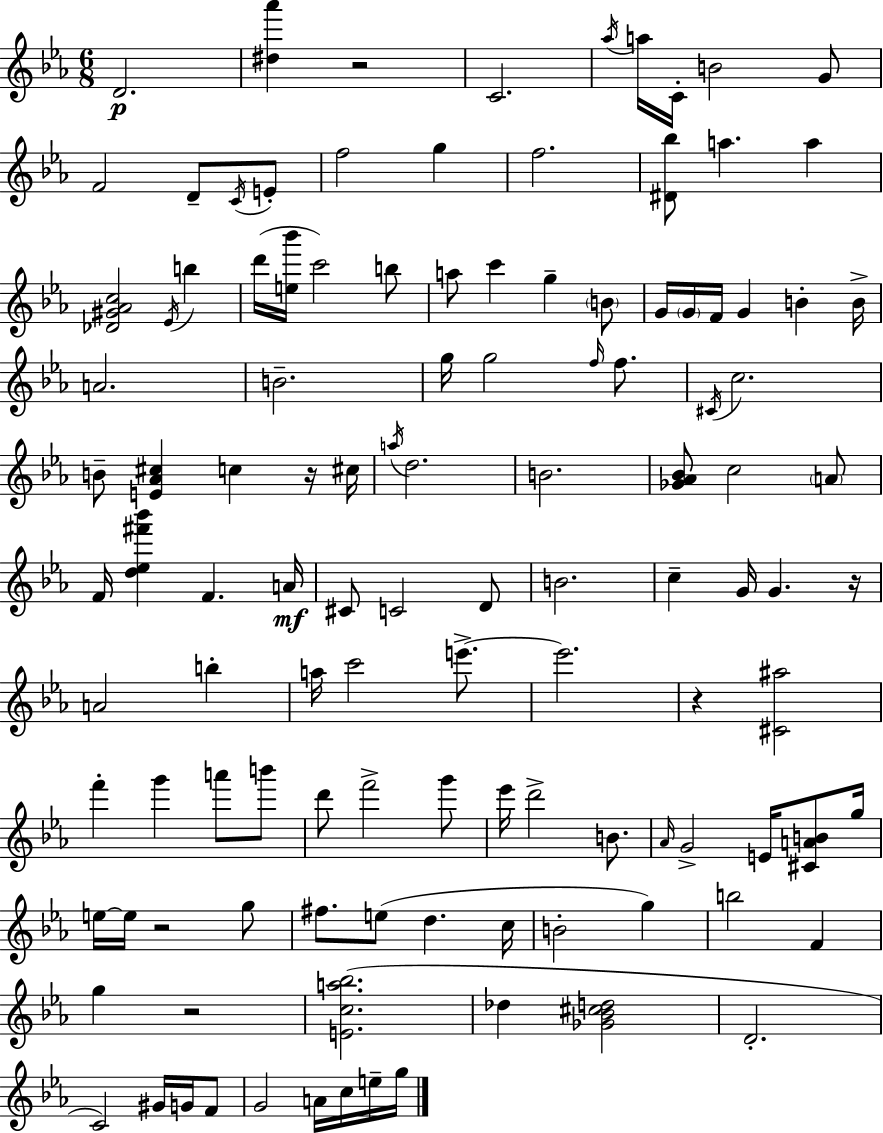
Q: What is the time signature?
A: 6/8